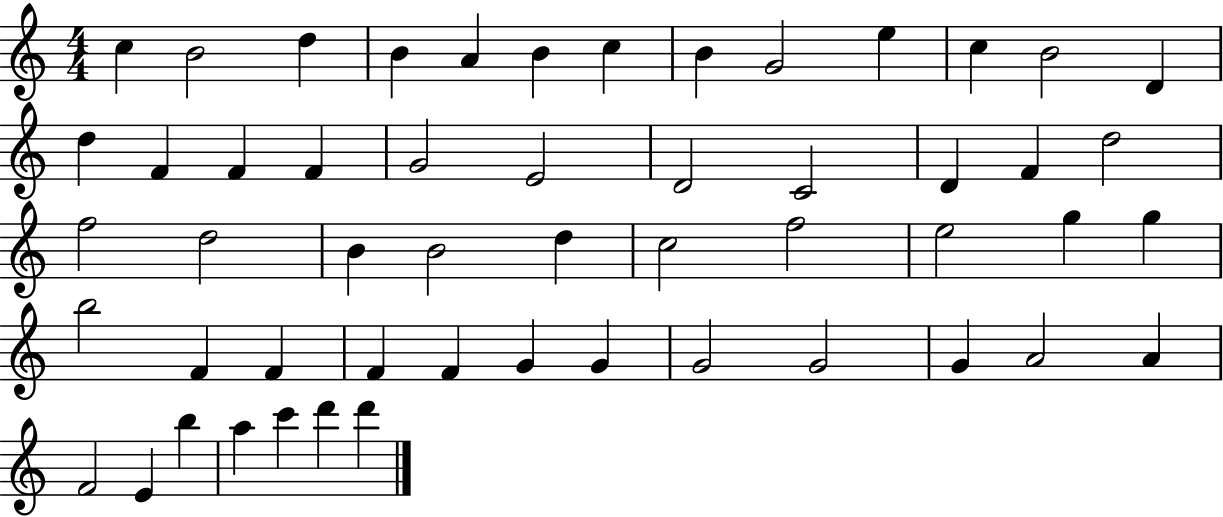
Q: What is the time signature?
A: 4/4